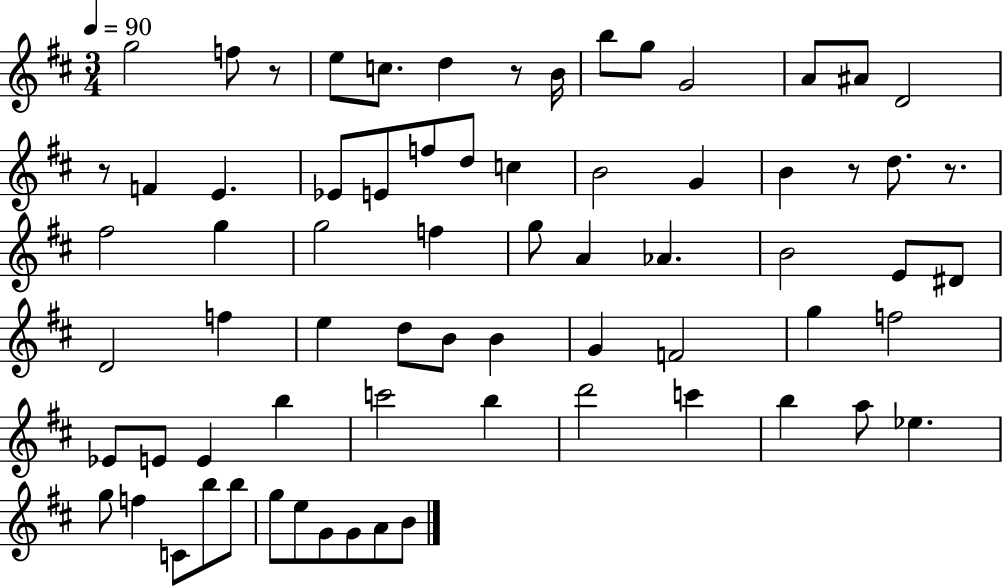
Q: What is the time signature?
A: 3/4